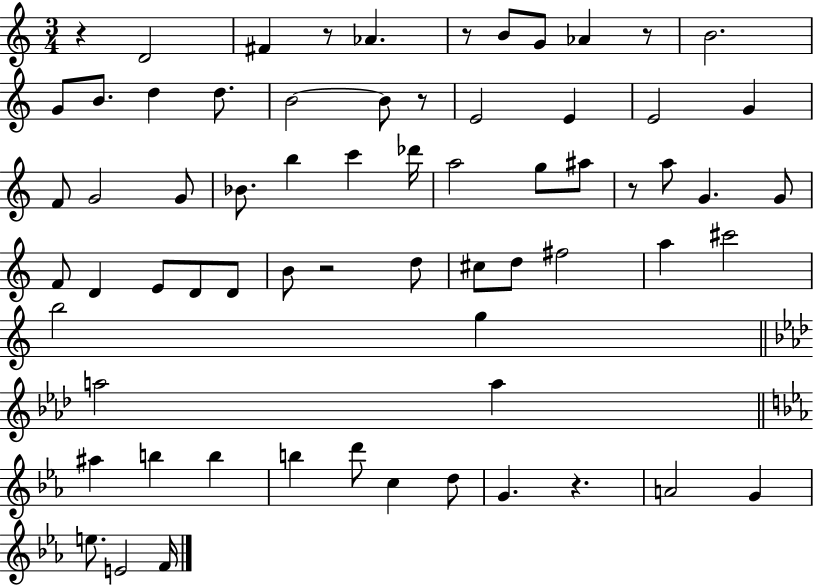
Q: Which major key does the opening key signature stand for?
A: C major